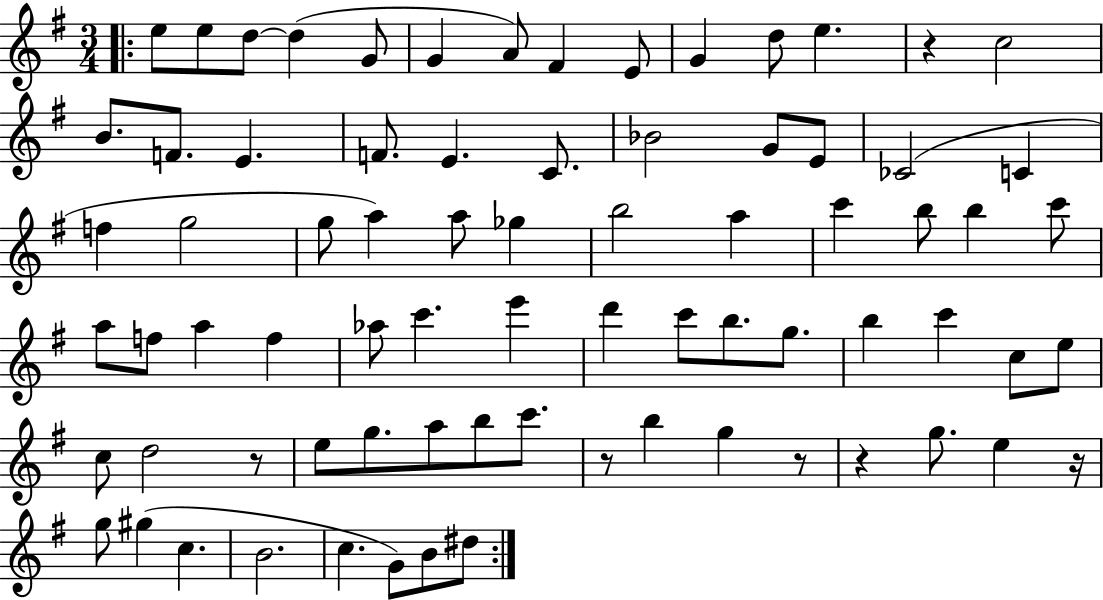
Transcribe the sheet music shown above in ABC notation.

X:1
T:
M:3/4
L:1/8
K:G
|: e e d- (d2 G | G2 A) F2 E | G2 d e3 | z2 c4 |
B3/2 =F3/2 E3 | =F3/2 E3 C3/2 | _B4 G E | (_C4 =C2 |
=f2 g4 | g a2) a _g2 | b4 a2 | c'2 b b2 c' |
a =f a2 =f2 | _a c'3 e'2 | d'2 c' b3/2 g3/2 | b2 c'2 c e |
c d4 z | e g3/2 a b c'3/2 | z b2 g2 z | z2 g3/2 e2 z/2 |
g (^g2 c3 | B6 | c3 G) B ^d :|